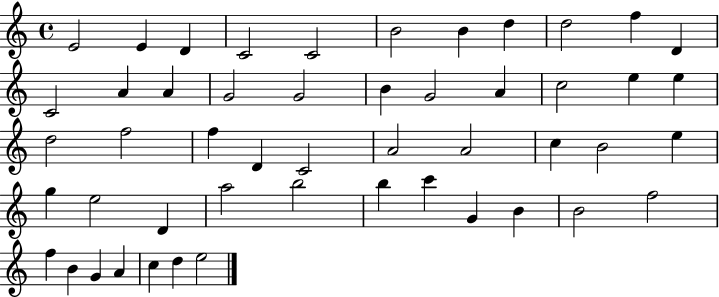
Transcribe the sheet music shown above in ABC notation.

X:1
T:
M:C
L:1/8
K:C
E4 E2 D2 | C4 C4 | B4 B2 d2 | d4 f2 D2 |
C4 A2 A2 | G4 G4 | B2 G4 A2 | c4 e2 e2 |
d4 f4 | f2 D2 C4 | A4 A4 | c2 B4 e2 |
g2 e4 D2 | a4 b4 | b2 c'2 G2 B2 | B4 f4 |
f2 B2 G2 A2 | c2 d2 e4 |]